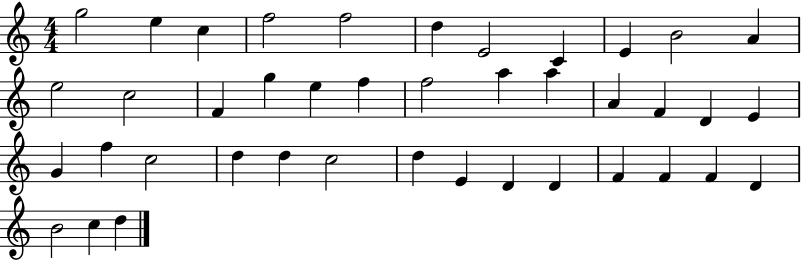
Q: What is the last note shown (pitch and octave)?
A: D5